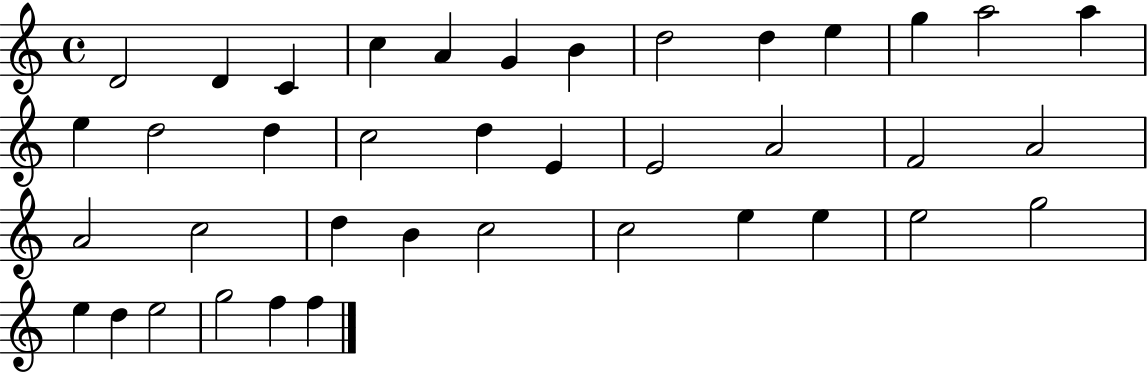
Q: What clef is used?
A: treble